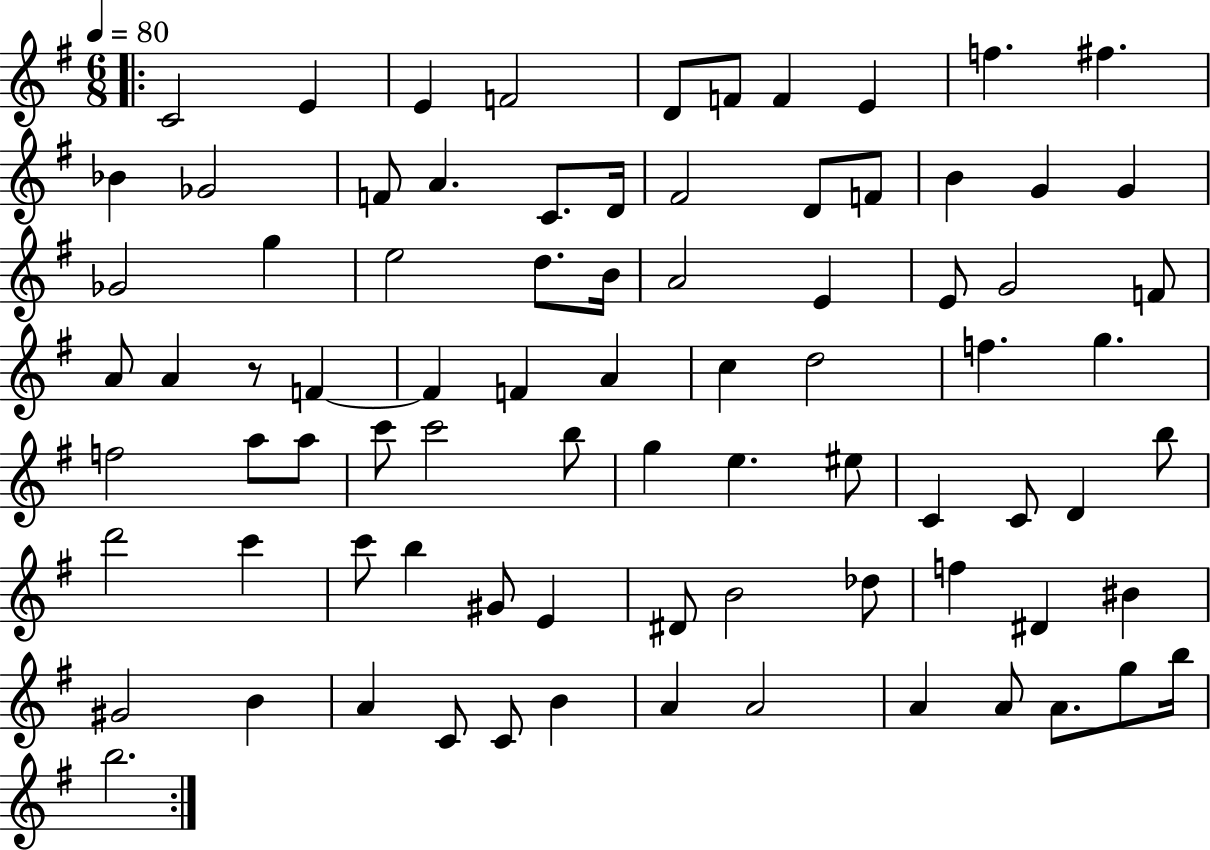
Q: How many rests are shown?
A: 1